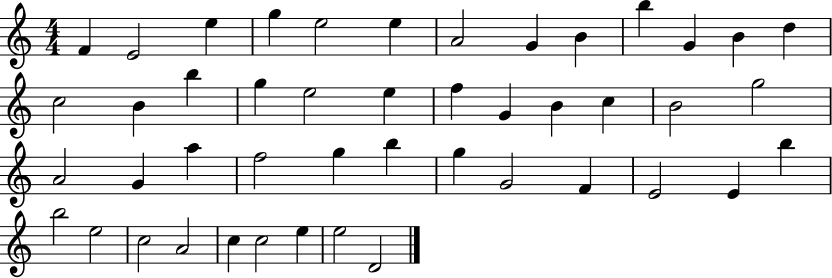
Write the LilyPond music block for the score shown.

{
  \clef treble
  \numericTimeSignature
  \time 4/4
  \key c \major
  f'4 e'2 e''4 | g''4 e''2 e''4 | a'2 g'4 b'4 | b''4 g'4 b'4 d''4 | \break c''2 b'4 b''4 | g''4 e''2 e''4 | f''4 g'4 b'4 c''4 | b'2 g''2 | \break a'2 g'4 a''4 | f''2 g''4 b''4 | g''4 g'2 f'4 | e'2 e'4 b''4 | \break b''2 e''2 | c''2 a'2 | c''4 c''2 e''4 | e''2 d'2 | \break \bar "|."
}